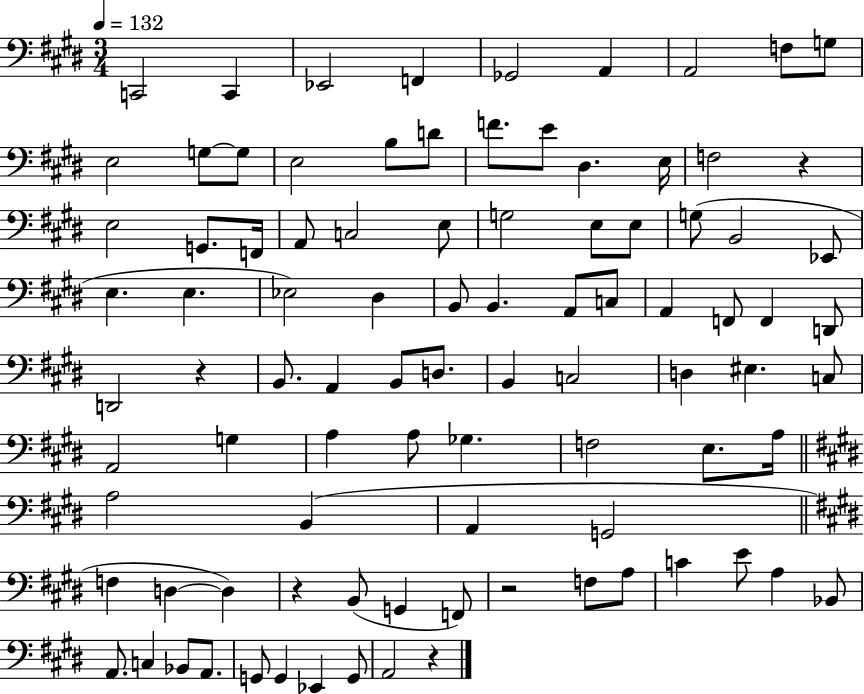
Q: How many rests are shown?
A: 5